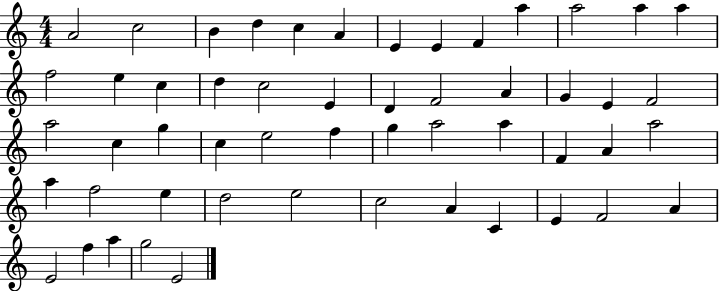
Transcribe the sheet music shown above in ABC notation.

X:1
T:
M:4/4
L:1/8
K:C
A4 c4 | B2 d2 c2 A2 | E2 E2 F2 a2 | a4 a2 a2 |
f4 e2 c2 | d2 c4 E2 | D2 F4 A2 | G2 E2 F4 |
a4 c2 g2 | c2 e4 f2 | g2 a4 a2 | F2 A2 a4 |
a2 f4 e2 | d4 e4 | c4 A2 C2 | E2 F4 A2 |
E4 f2 a2 | g4 E4 |]